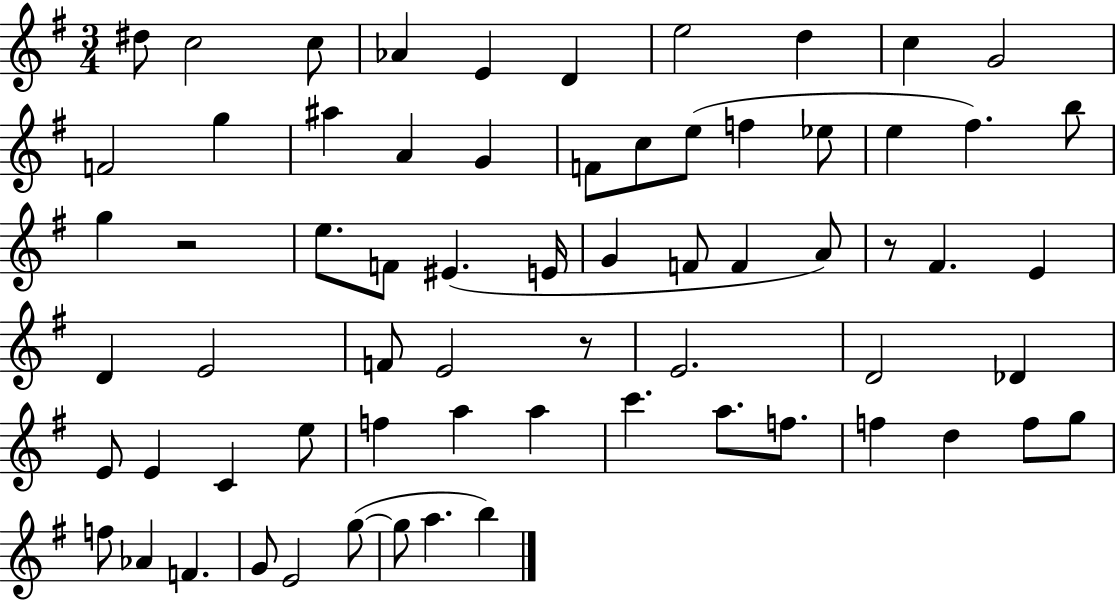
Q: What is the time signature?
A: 3/4